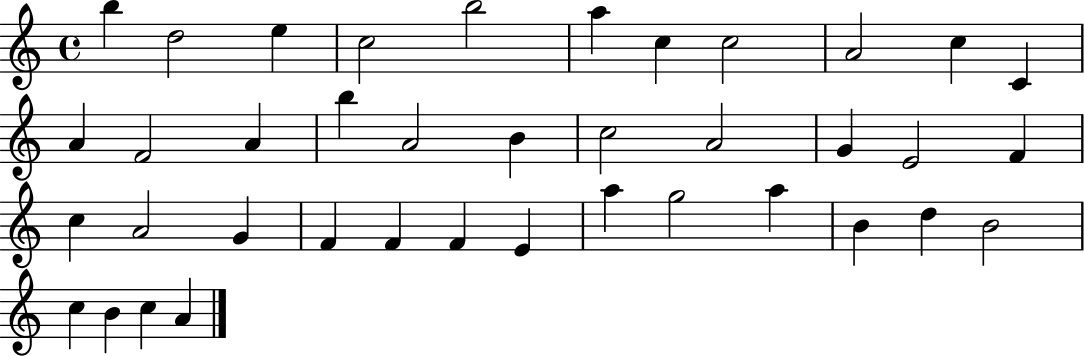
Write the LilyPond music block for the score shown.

{
  \clef treble
  \time 4/4
  \defaultTimeSignature
  \key c \major
  b''4 d''2 e''4 | c''2 b''2 | a''4 c''4 c''2 | a'2 c''4 c'4 | \break a'4 f'2 a'4 | b''4 a'2 b'4 | c''2 a'2 | g'4 e'2 f'4 | \break c''4 a'2 g'4 | f'4 f'4 f'4 e'4 | a''4 g''2 a''4 | b'4 d''4 b'2 | \break c''4 b'4 c''4 a'4 | \bar "|."
}